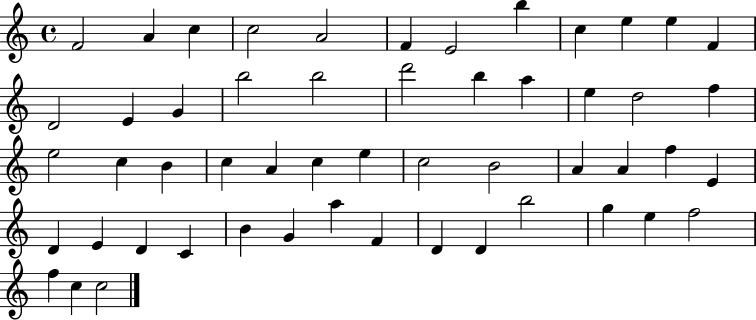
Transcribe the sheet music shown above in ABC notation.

X:1
T:
M:C
L:1/8
K:C
F4 A2 c2 | c4 A4 | F2 E4 b2 | c2 e2 e2 F2 |
D4 E2 G2 | b4 b4 | d'4 b2 a2 | e2 d4 f2 |
e4 c2 B2 | c2 A2 c2 e2 | c4 B4 | A2 A2 f2 E2 |
D2 E2 D2 C2 | B2 G2 a2 F2 | D2 D2 b4 | g2 e2 f4 |
f2 c2 c4 |]